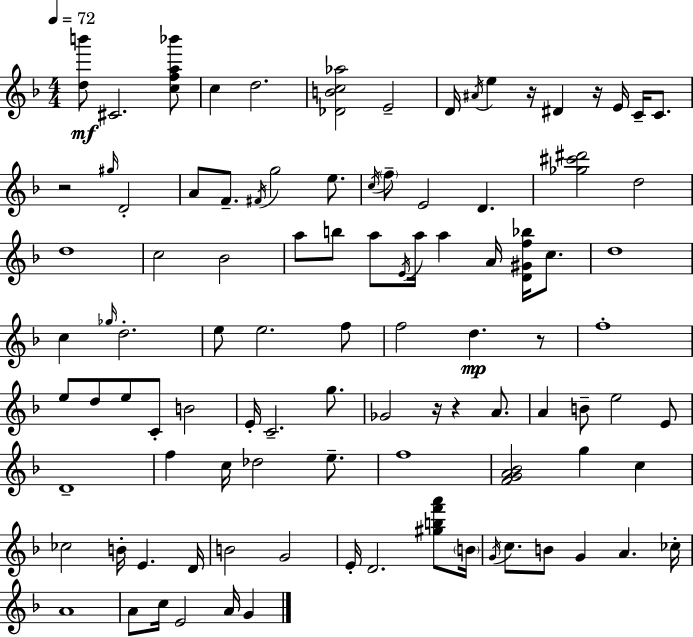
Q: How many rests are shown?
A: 6